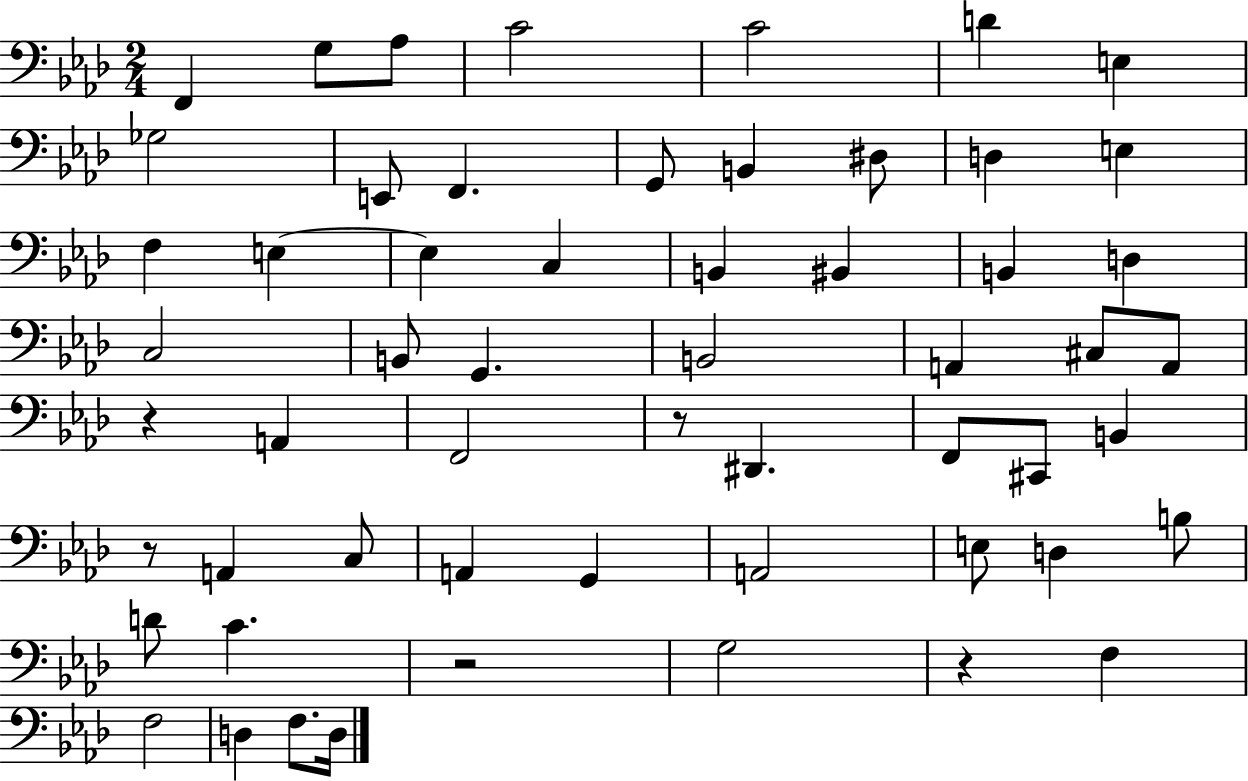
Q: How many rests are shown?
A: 5